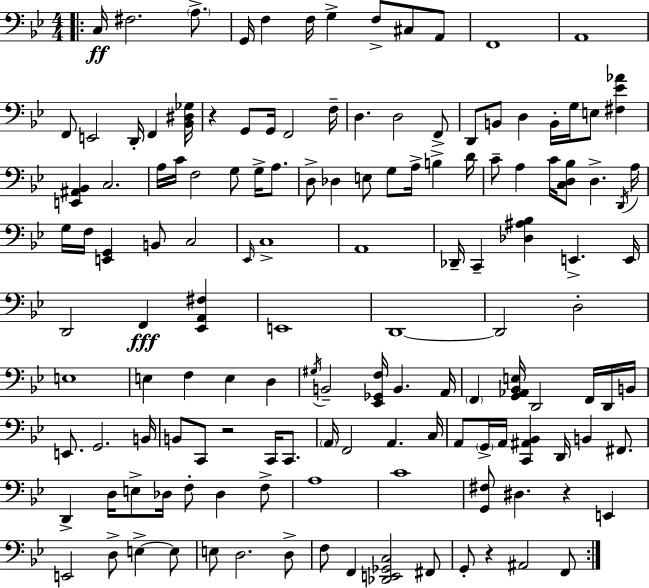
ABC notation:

X:1
T:
M:4/4
L:1/8
K:Bb clef=bass
|: !ff!C,/2 ^F,6 !accent!A,3/2 | G,,/2 F,2 F,/2 !accent!G,2 !accent!F, ^C, A,, | F,,8 | A,,8 |
F,, =E,,4 .D,,/2 F,,2 [B,,^D,_G,]/2 | z2 G,, G,,/2 F,,4 !tenuto!F,/2 | D,3 D,4 !accent!F,, | D,, =B,, D,2 .=B,,/2 G,/2 =E, [^F,_E_A]2 |
[=E,,^A,,B,,]2 C,6 | A,/2 C/2 F,4 G, !accent!G,/2 A,3/2 | !accent!D, _D,2 =E, G, !accent!A,/2 !accent!=B,2 =D/2 | !tenuto!C A,2 C/2 [C,D,B,] !accent!D,3 {/D,,/2} A,/2 |
G,/2 F,/2 [=E,,G,,]2 =B,, C,4 | {E,,/2} !accent!C,8 | A,,8 | !tenuto!_D,,/2 !tenuto!C,,2 [_D,^A,B,]2 !accent!=E,,3 =E,,/2 |
D,,4 !fff!F,,2 [E,,A,,^F,]2 | =E,,8 | D,,8- | D,,4 .D,4 |
=E,8 | =E,2 F,2 =E,2 D,2 | {/^G,/2} !tenuto!=B,,4 [E,,_G,,F,]/2 =B,,3 A,,/2 | F,,2 [G,,_A,,B,,=E,]/2 D,,4 F,,/2 D,,/2 =B,,/2 |
=E,,3/2 G,,6 =B,,/2 | =B,, C,, z4 C,,/2 C,,3/2 | A,,/2 F,,4 A,,3 C,/2 | A,, !accent!G,,/2 A,,/2 [C,,^A,,B,,]2 D,,/2 =B,,2 ^F,,3/2 |
!accent!D,,2 D,/2 !accent!=E, _D,/2 .F, _D,2 !accent!F, | A,8 | C8 | [G,,^F,] ^D,3 z2 =E,,2 |
=E,,4 !accent!D, !accent!=E,2- =E, | =E, D,6 !accent!D, | F, F,,2 [_D,,=E,,_G,,C,]4 ^F,, | .G,, z2 ^A,,4 F,, :|